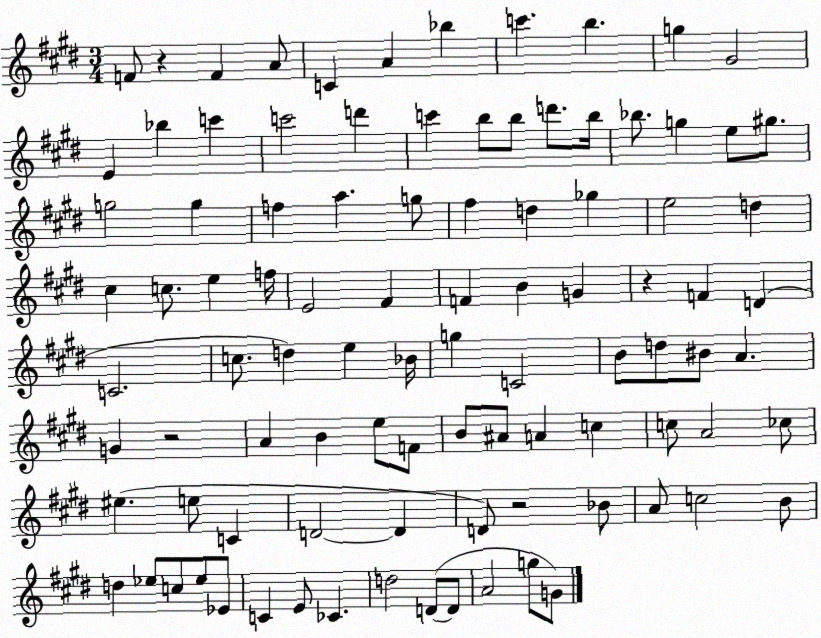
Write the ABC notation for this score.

X:1
T:
M:3/4
L:1/8
K:E
=F z2 =F2 A | =C2 A2 _b2 | =c'3 b3 | =g2 ^G4 |
E2 _b2 =c'2 | =c'4 =d'2 | =c'2 b b =d'3/2 b/2 | _b3/2 =g2 e ^g3/2 |
=g4 =g2 | =f2 a3 =g | f2 =d2 _g2 | e4 =d2 |
c2 =c3/2 e2 =f/2 | E4 F2 | =F2 B2 =G2 | z2 =F2 (=D2 |
=C6 | =c3/2 =d2) e2 _B/2 | =g2 =C4 | B =d ^B A3 |
=G2 z4 | A2 B2 e =F | B ^A =A2 =c2 | =c A4 _c |
(^e3 =e =C2 | =D4- =D2 | =D) z4 _B | A =c4 B |
=d2 _e =c _e _E | =C2 E _C3 | =d4 (=D- =D | A4 =g =G) |]